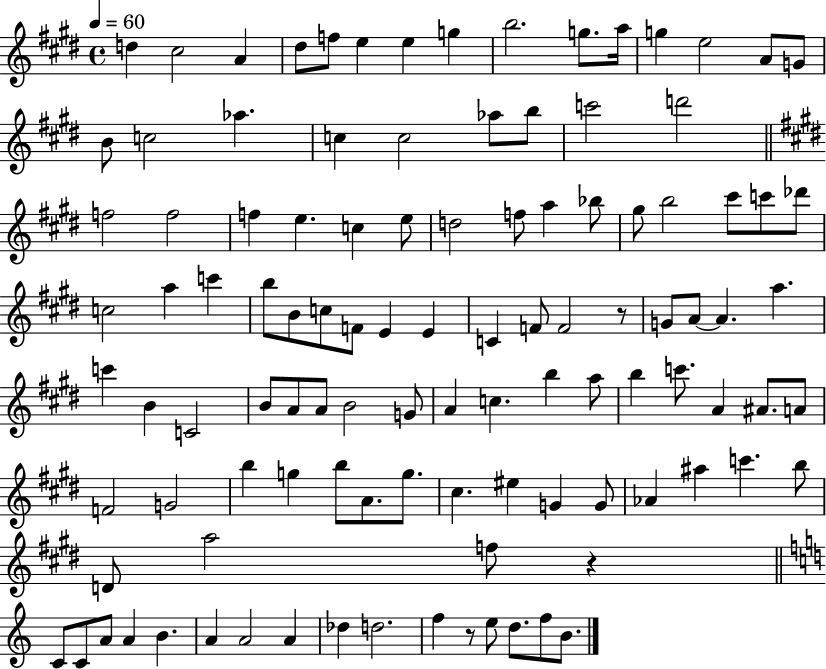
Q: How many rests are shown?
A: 3